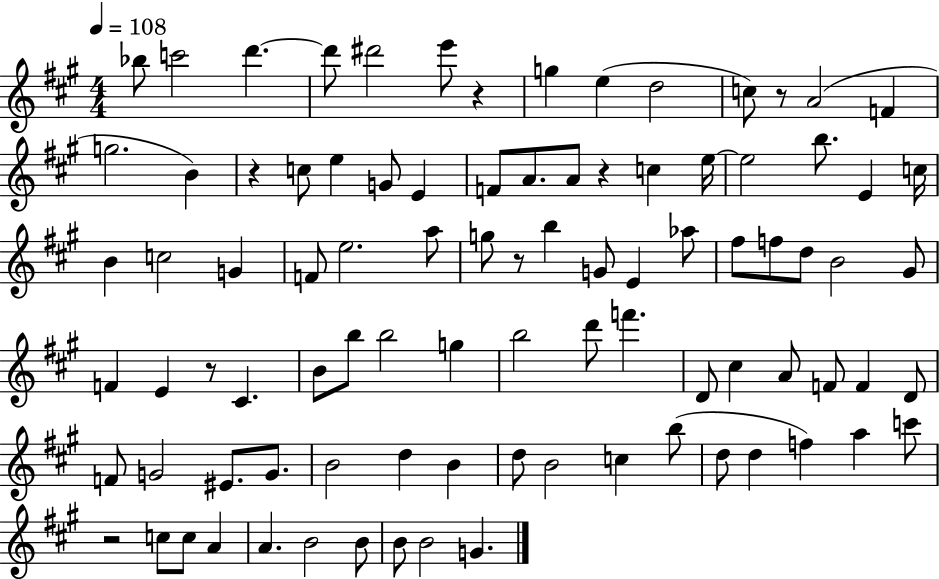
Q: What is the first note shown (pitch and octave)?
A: Bb5